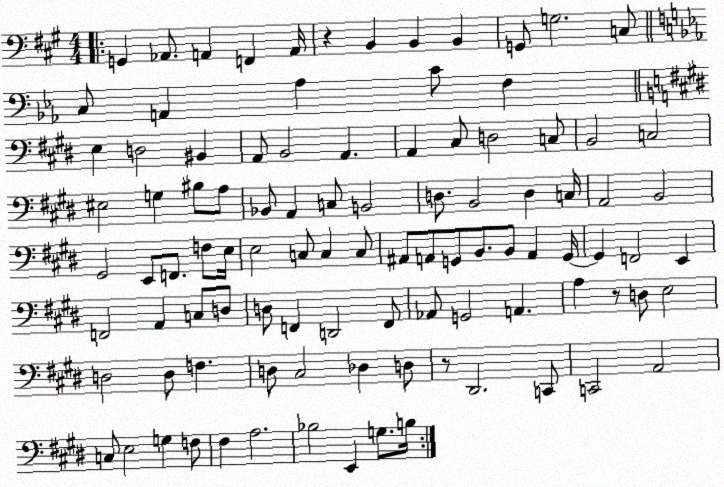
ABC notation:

X:1
T:
M:4/4
L:1/8
K:A clef=bass
|: =G,,2 _A,,3/2 =A,,2 =F,,2 =A,,/2 | z2 B,,2 B,,2 B,,2 | =G,, =G,6 =C, ||
K:Eb clef=bass
C, =A,,2 _A,2 C F,2 ||
K:E clef=bass
E,2 =D,4 ^B,,2 | A,, B,,4 A,,3 | A,,2 C, =D,4 =C, | B,,4 =C,4 |
^E,4 =G,2 ^B, A, | _B,, A,,2 =C, =B,,4 | =D,3/2 B,,4 =D,2 =C,/2 | A,,4 B,,4 |
G,,4 E,, =F,,3/2 =F, E,/2 | E,4 =C, =C,2 =C, | ^A,, =A,, =G,, B,,3/2 B,, =A,,2 =G,,/2- | =G,,2 =F,,4 E,,2 |
=F,,4 A,,2 =C, =D, | =D, =F,,2 =D,,4 =F,, | _A,, =G,,4 =A,,3 | A,2 z =D, E,4 |
=D,4 =D, =F,3 | =D, C,4 _D,2 =D, | z D,,6 =C,, | =C,,4 A,,4 |
=C, E,4 =G,2 =F, | F,2 A,6 | _B,4 E,,2 =G,3/2 =B,/2 :|